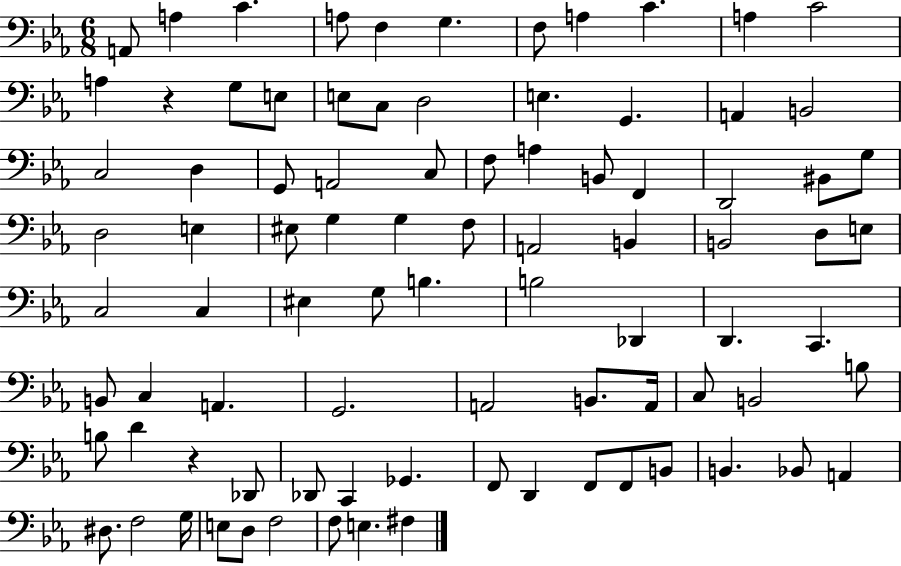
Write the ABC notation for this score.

X:1
T:
M:6/8
L:1/8
K:Eb clef=bass
=A,, =A,2 C3 | =A, F,2 G,3 | F, =A,2 C3 | =A,2 C4 |
=A,2 z2 G, =E, | =E, C, D,4 | =E,3 G,,3 | =A,,2 =B,,4 |
C,4 D,2 | G,, =A,,4 C, | F, =A,2 =B,, F,,2 | D,,4 ^B,, G, |
D,4 =E,2 | ^E, G,2 G,2 F, | =A,,4 =B,,2 | =B,,4 D, =E, |
C,4 C,2 | ^E,2 G, =B,3 | =B,4 _D,,2 | D,,3 C,,3 |
=B,, C,2 =A,,3 | G,,6 | =A,,4 =B,,3/2 =A,,/2 | C, =B,,4 =B, |
=B, D2 z2 _D,, | _D,, C,,2 _G,,3 | F,, D,,2 F,, F,, =B,, | =B,,3 _B,, =A,,2 |
^D,3/2 F,4 G,/2 | =E, D, F,4 | F, =E,3 ^F,2 |]